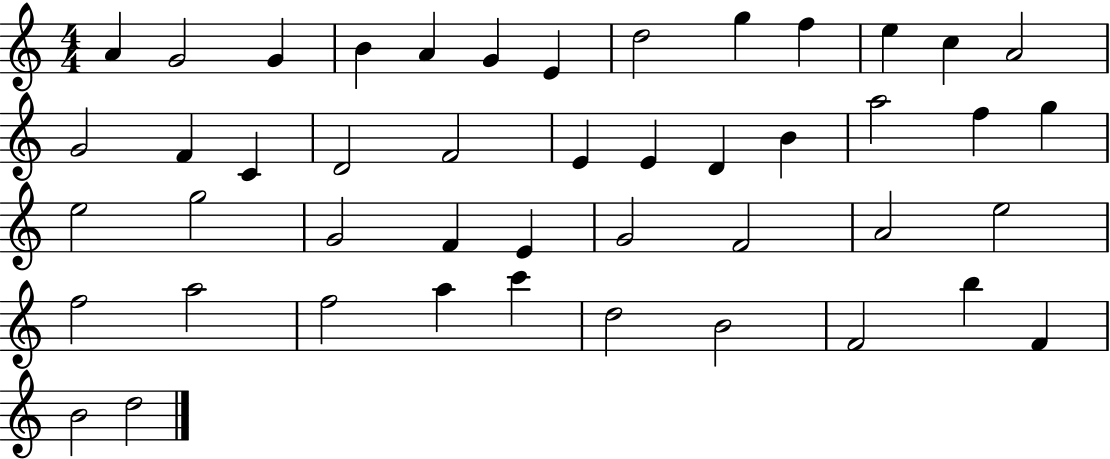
A4/q G4/h G4/q B4/q A4/q G4/q E4/q D5/h G5/q F5/q E5/q C5/q A4/h G4/h F4/q C4/q D4/h F4/h E4/q E4/q D4/q B4/q A5/h F5/q G5/q E5/h G5/h G4/h F4/q E4/q G4/h F4/h A4/h E5/h F5/h A5/h F5/h A5/q C6/q D5/h B4/h F4/h B5/q F4/q B4/h D5/h